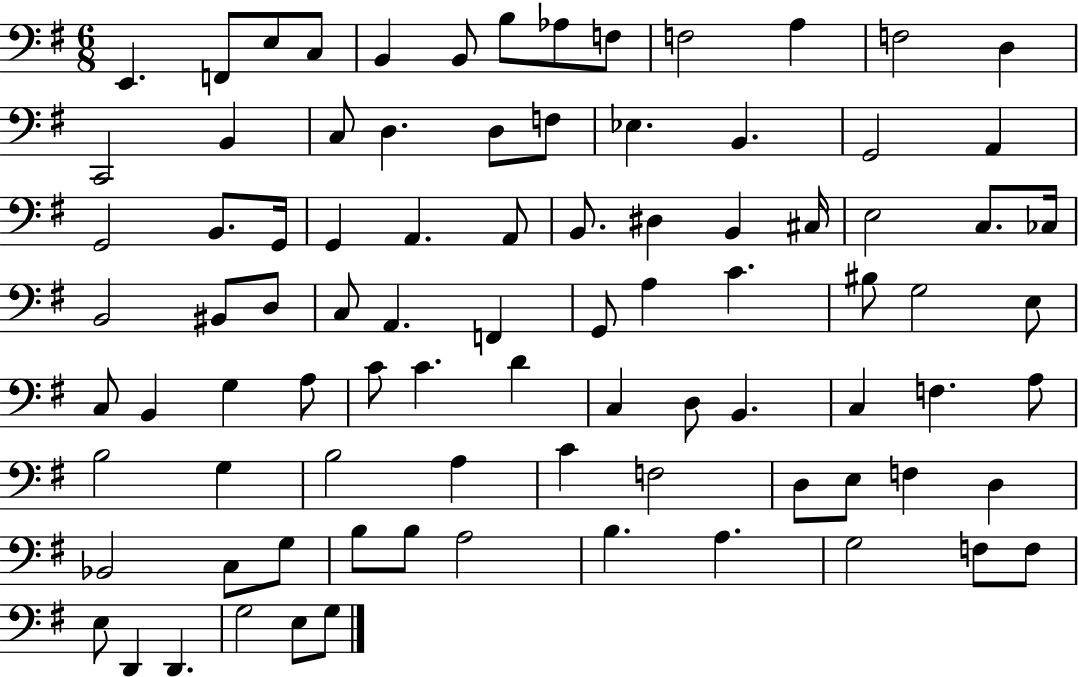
X:1
T:
M:6/8
L:1/8
K:G clef=bass
E,,3 =F,, E, C, | B,,2 B,, B, _A, =F, | =F,4 A,2 | =F,4 D,2 |
C,,4 B,,2 | C, D,3 D, =F, | _E,3 B,,3 | G,,4 A,,2 |
G,,4 B,,3/2 G,,/2 | G,,2 A,,3 A,, | B,,3/2 ^D,2 B,,2 ^C,/2 | E,4 C,3/2 _C,/2 |
B,,4 ^B,, D, | C, A,,3 =F,,2 | G,, A,2 C3 | ^B, G,4 E, |
C, B,,2 G,2 A, | C C3 D2 | C,2 D, B,,3 | C,2 =F,3 A, |
B,4 G,2 | B,4 A,2 | C2 =F,4 | D, E, =F,2 D,2 |
_B,,4 C, G, | B, B, A,4 | B,3 A,3 | G,4 =F, =F, |
E, D,,2 D,,3 | G,4 E, G, |]